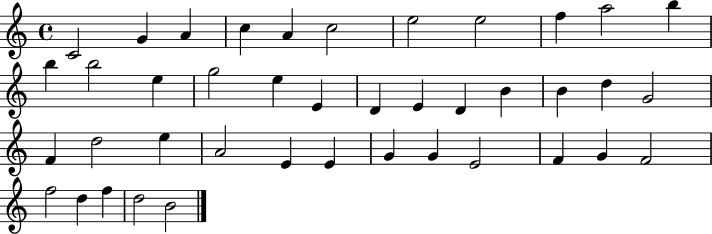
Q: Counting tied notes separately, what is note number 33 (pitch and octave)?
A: E4